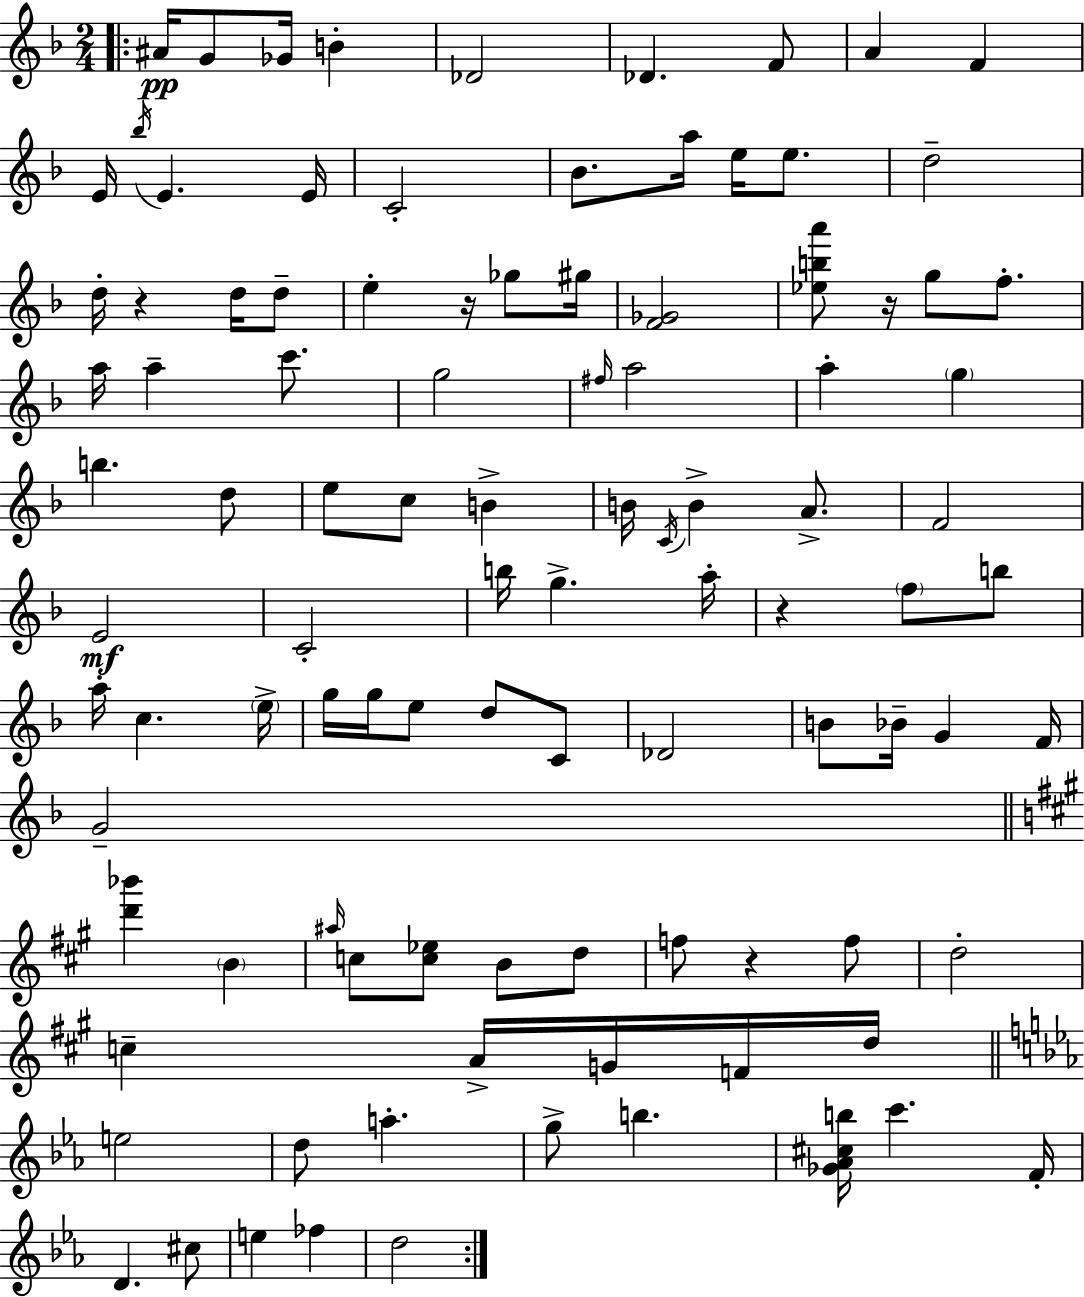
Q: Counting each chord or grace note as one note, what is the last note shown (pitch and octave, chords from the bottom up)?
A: D5